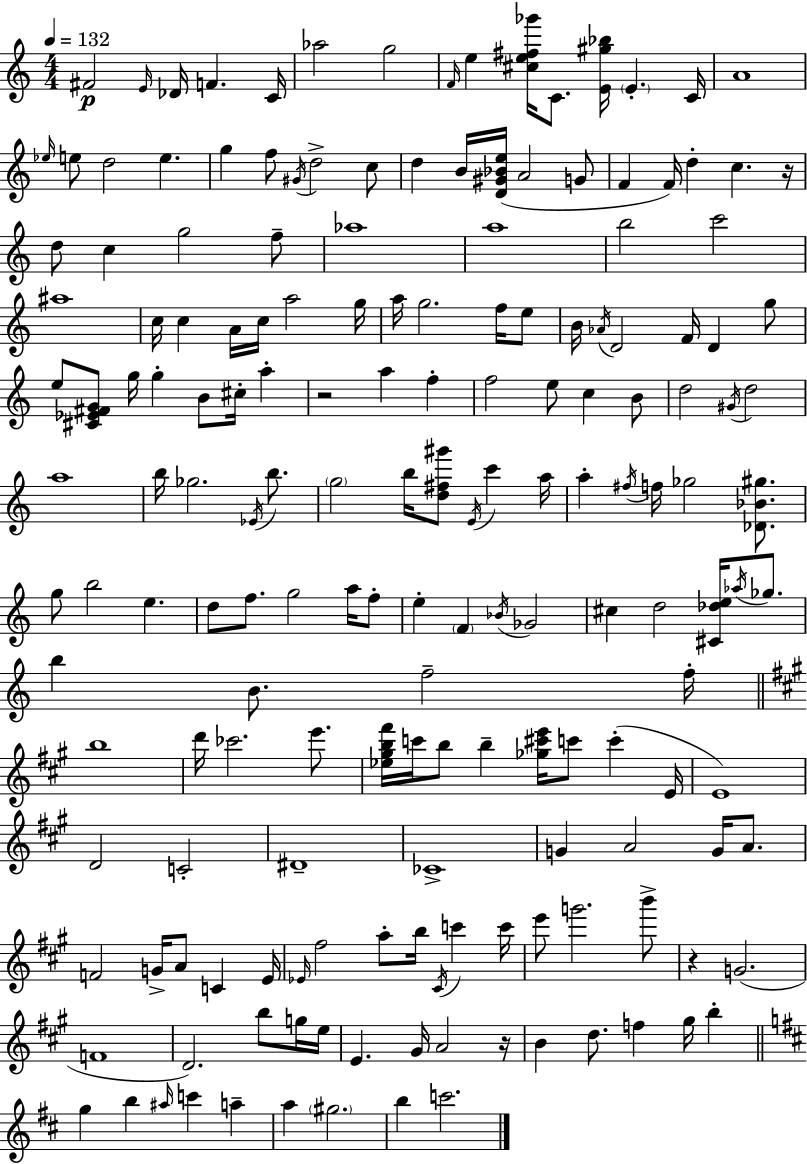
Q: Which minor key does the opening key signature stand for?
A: A minor